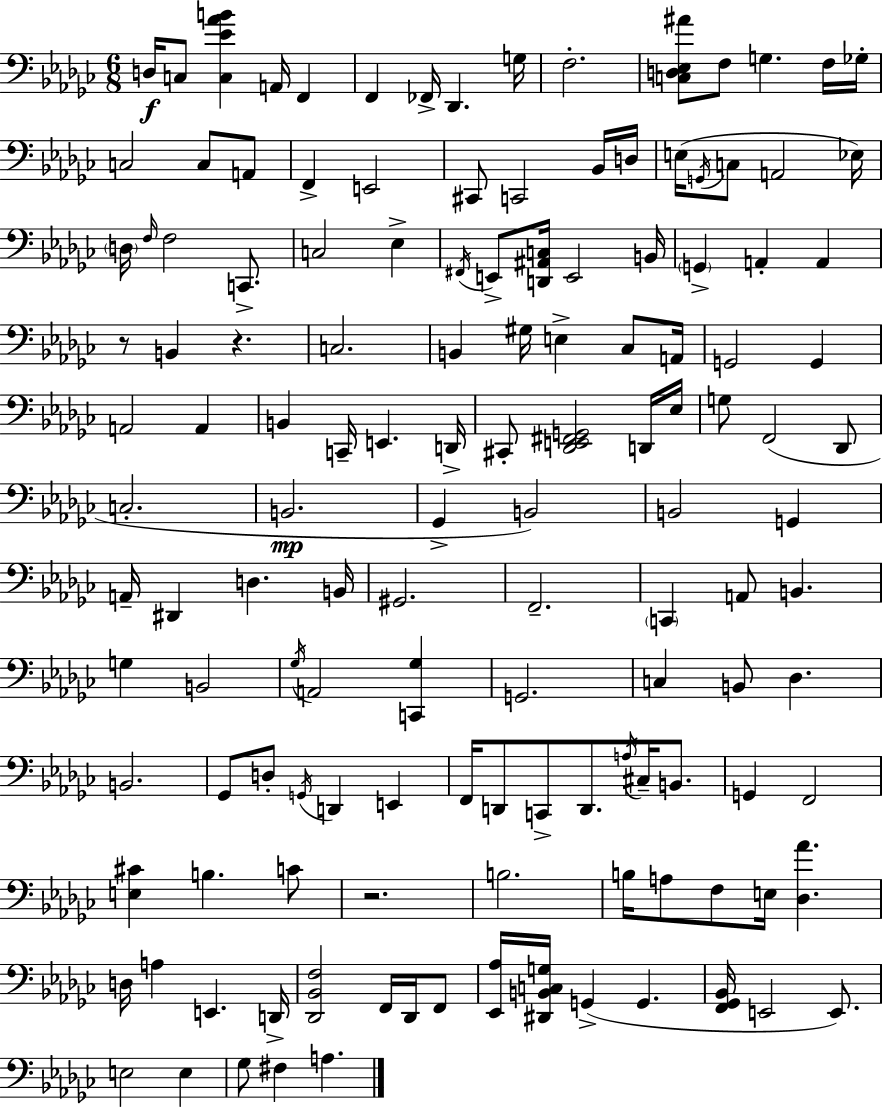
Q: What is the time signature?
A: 6/8